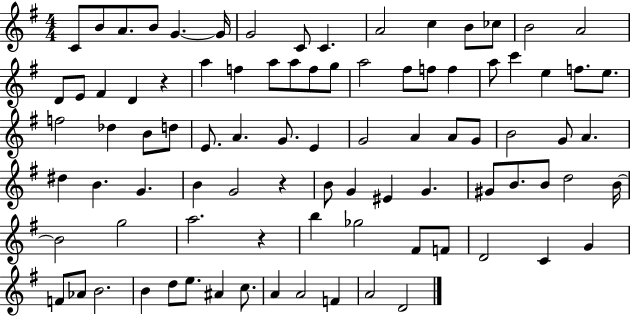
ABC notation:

X:1
T:
M:4/4
L:1/8
K:G
C B A3/2 B G3- G/2 | G4 C C3 | A4 c2 B _c | B4 A4 |
D E F2 D2 z2 | a2 =f2 a a =f g | a4 f =f =f2 | a c'2 e2 =f3/2 e3/2 |
=f4 _d2 B =d | E3/2 A3 G3/2 E2 | G4 A2 A G | B4 G A3 |
^d2 B3 G3 | B2 G4 z2 | B G2 ^E2 G3 | ^G B3/2 B d4 B/2- |
B4 g4 | a6 z2 | b2 _g4 F =F | D4 C2 G2 |
=F _A B6 | B2 d e3/2 ^A2 c3/2 | A2 A4 =F2 | A4 D4 |]